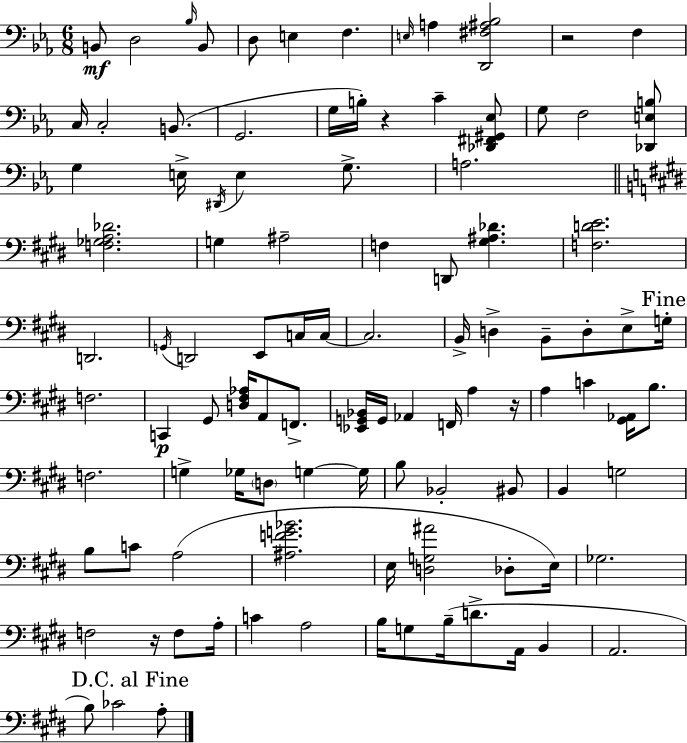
X:1
T:
M:6/8
L:1/8
K:Cm clef=bass
!mf!=B,, D,4 {_B,/2} =B,, | D, =E,2 F,3 | {=E,/2} =A,2 [D,,^F,^A,B,]4 | z4 F,2 |
C,/2 .C,4 (=B,,3/2 | G,,6 | G,/2 .=B,/2) z2 !tenuto!C2 [_D,,^F,,^G,,E,] | G, F,4 [_D,,=E,=B,] |
G,2 !accent!=E,/2 {/^D,,/2} =E,2 !accent!G,3/2 | =A,6 ||
K:E clef=bass
[=F,_G,A,_D]6 | =G,2 !tenuto!^A,4 | =F,2 =D,, [G,^A,_D]3 | [=F,=DE]6 |
=D,,6 | {/=G,,/2} =D,,4 E,, =C,/2 =C,/2- | =C,6 | !accent!B,,/2 !accent!=D,2 !tenuto!B,, .=D, !accent!E, .=G,/2 "^Fine"|
=F,6 | !p!=C,,2 G,, [=D,F,_A,]/2 =A,, !accent!=F,,3/2 | [_E,,=G,,_B,,]/2 =G,,/2 _A,,2 =F,,/2 =A,2 z/2 | A,2 =C2 [G,,_A,,]/2 B,3/2 |
=F,6 | !accent!=G,2 _G,/2 =D, =G,2- =G,/2 | B, ._B,,4 ^B,, | B,,2 =G,4 |
B, =C (A,4 | [^A,=F=G_B]6 | E,/2 [=D,=G,^A]4 ._D, E,/2) | _G,6 |
=F,4 z/2 =F, .A,/2 | =C2 A,4 | B,/2 =G, (!tenuto!B,/2 !accent!=D3/2 A,,/2 B,,2 | A,,6 |
B,) _C4 .A, "^D.C. al Fine"|]